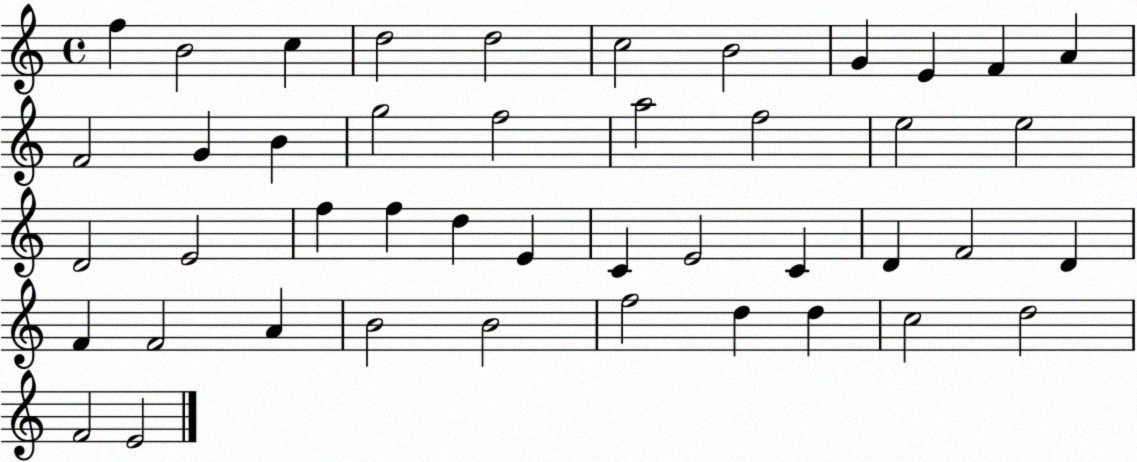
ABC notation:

X:1
T:
M:C
L:1/8
K:C
f2 B4 c2 | d4 d4 | c4 B4 | G2 E2 F2 A2 |
F4 G2 B2 | g4 f4 | a4 f4 | e4 e4 |
D4 E4 | f2 f2 d2 E2 | C2 E4 C2 | D2 F4 D2 |
F2 F4 A2 | B4 B4 | f4 d2 d2 | c4 d4 |
F4 E4 |]